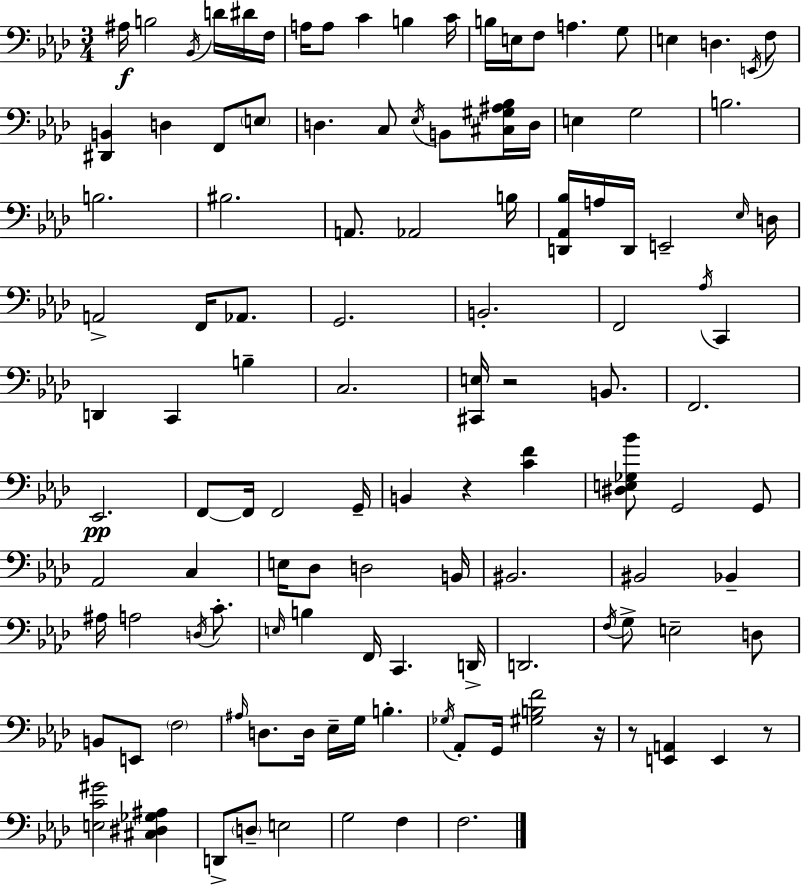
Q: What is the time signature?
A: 3/4